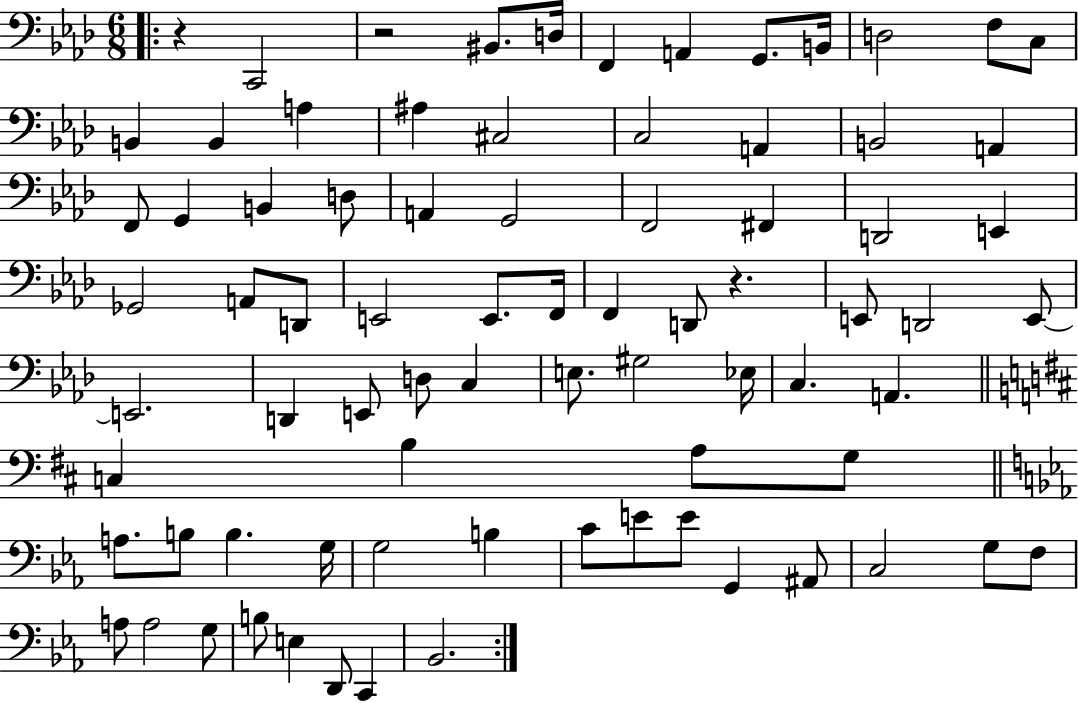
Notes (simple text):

R/q C2/h R/h B#2/e. D3/s F2/q A2/q G2/e. B2/s D3/h F3/e C3/e B2/q B2/q A3/q A#3/q C#3/h C3/h A2/q B2/h A2/q F2/e G2/q B2/q D3/e A2/q G2/h F2/h F#2/q D2/h E2/q Gb2/h A2/e D2/e E2/h E2/e. F2/s F2/q D2/e R/q. E2/e D2/h E2/e E2/h. D2/q E2/e D3/e C3/q E3/e. G#3/h Eb3/s C3/q. A2/q. C3/q B3/q A3/e G3/e A3/e. B3/e B3/q. G3/s G3/h B3/q C4/e E4/e E4/e G2/q A#2/e C3/h G3/e F3/e A3/e A3/h G3/e B3/e E3/q D2/e C2/q Bb2/h.